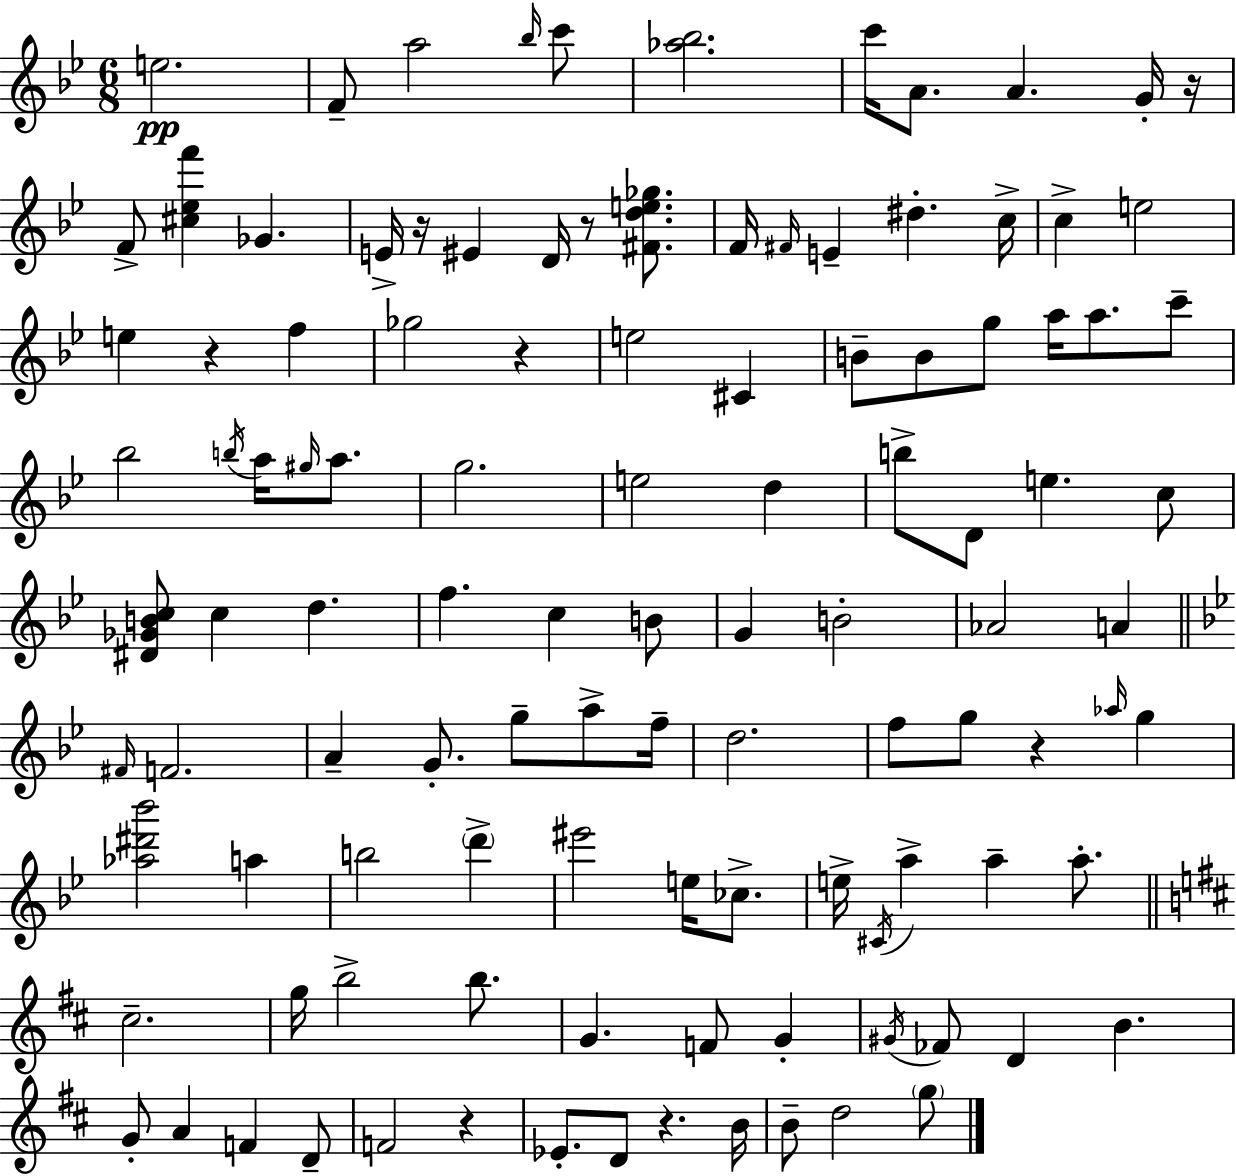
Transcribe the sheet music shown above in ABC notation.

X:1
T:
M:6/8
L:1/8
K:Gm
!pp!=e6 | !tenuto!F a4 {b/2} c' | [_ab]6 | c'/2 A3/2 A3 .G/2 z/2 |
!accent!F [^cef']2 _G3 | !accent!=E/2 z/2 ^E2 D/2 z [^Fd=e_g]3/2 | F/2 {^F/2} !tenuto!=E2 .^d3 !accent!c/2 | !accent!c2 =e4 |
=e2 z2 f2 | _g4 z2 | =e4 ^C2 | !tenuto!=B =B g a/2 a3/2 !tenuto!c' |
b4 {/=b/2} a/2 {^g/2} a3/2 | g6 | =e4 d2 | !accent!=b D =e3 c |
[^D_G=Bc] c2 =d3 | f3 c2 =B | G2 .=B4 | _A4 =A2 ||
K:Gm
{^F/2} =F6 | !tenuto!A2 .G3/2 !tenuto!g !accent!a !tenuto!f/2 | d6 | f g z2 {_a/2} g2 |
[_a^d'b']4 =a2 | =b4 !accent!d'2 | ^e'4 =e/2 !accent!_c3/2 | !accent!=e/2 {/^C/2} !accent!a2 !tenuto!a2 .a3/2 ||
K:D
!tenuto!c6 | g/2 !accent!b4 b3/2 | G3 =F .G2 | {/^G/2} _F D2 B3 |
.G A2 =F2 !tenuto!D | =F4 z2 | ._E3/2 D z3 B/2 | !tenuto!B d4 g |]